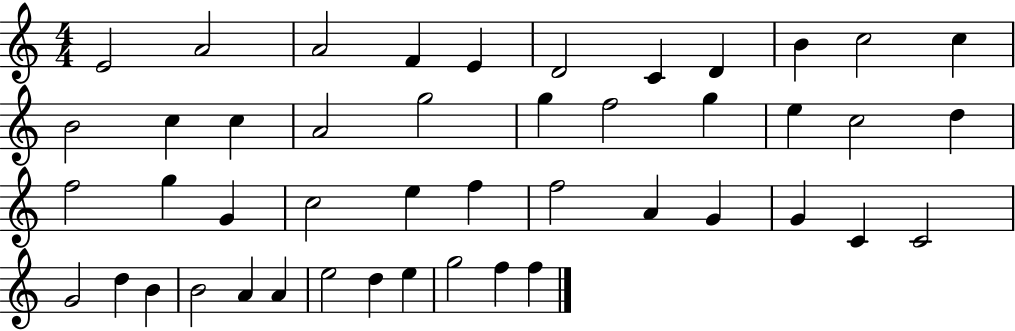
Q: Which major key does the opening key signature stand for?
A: C major